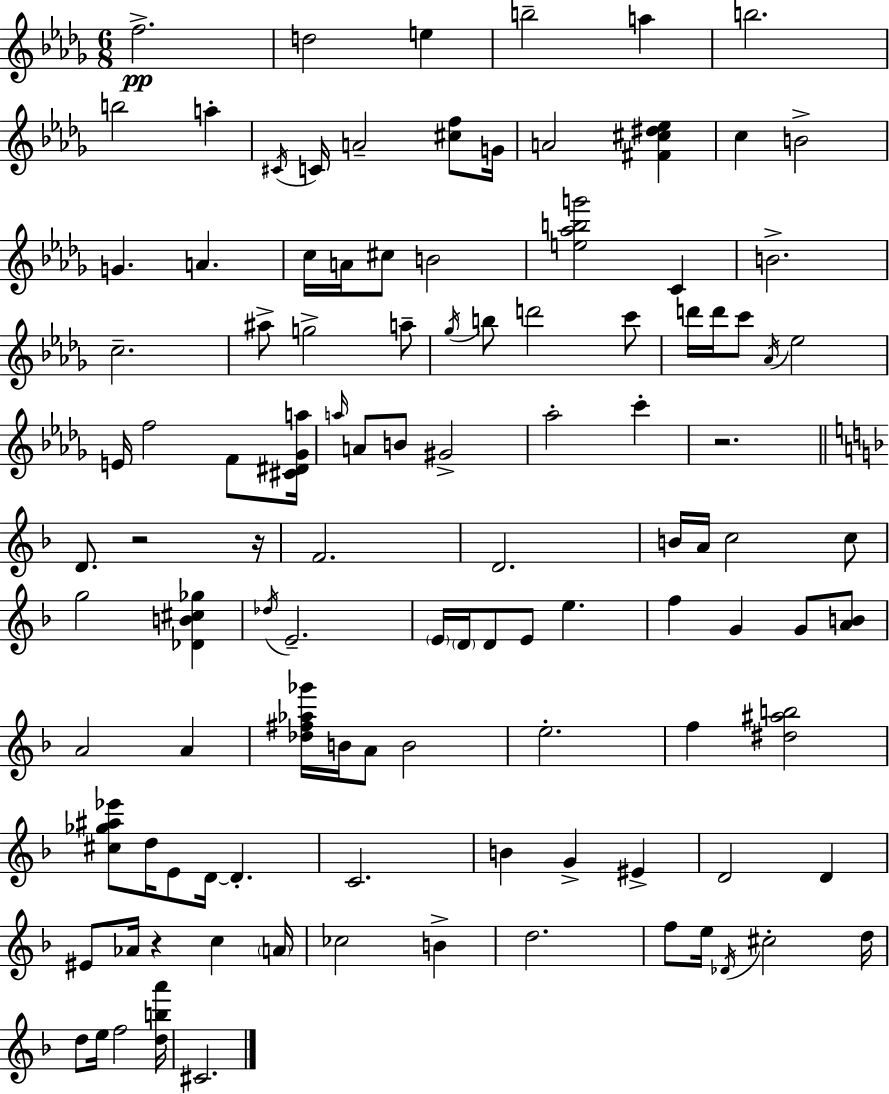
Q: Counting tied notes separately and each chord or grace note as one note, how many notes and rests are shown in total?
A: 110